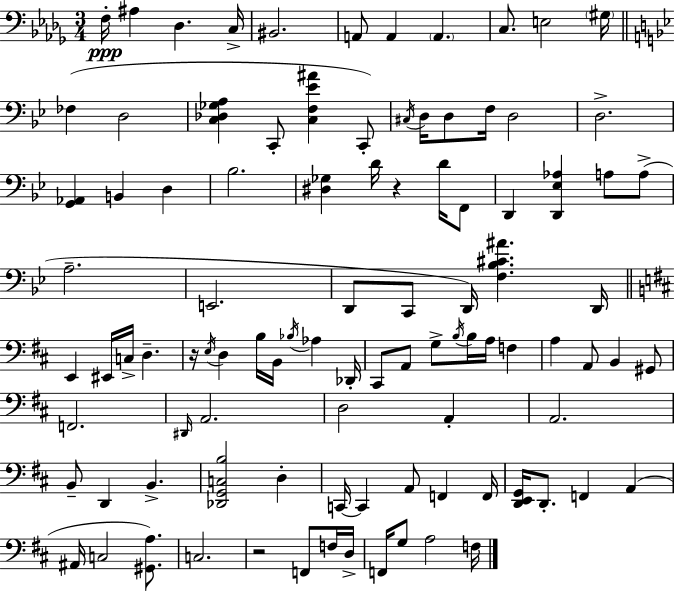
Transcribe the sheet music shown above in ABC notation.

X:1
T:
M:3/4
L:1/8
K:Bbm clef=bass
!ppp!.F,/2 ^A,2 D,3 !accent!C,/2 | ^B,,6 | =A,, =A,,2 =A,,3 | C,3/2 =E,4 ^G,/2 ||
K:Gm clef=bass
(_F,2 D,4 | [C,_D,_G,A,]2 .C,, [C,F,E^A]2 .C,,) | {/^C,/2} D,/2 D, F,/2 D,4 | !accent!D,6 |
[G,,_A,,]2 =B,,2 D,2 | B,6 | [^D,_G,]2 =D/2 z2 =D/2 F,, | D,,2 [D,,E,_A,]2 =A, (!accent!=A, |
!tenuto!A,6 | =E,,6 | D,, C,, D,,/2) [F,B,^C^A]3 D,,/2 ||
K:D clef=bass
E,,2 ^E,,/2 !accent!=C,/2 !tenuto!D,3 | z/2 {/E,/2} D,2 B,/2 B,,/2 {/_B,/2} _A,2 ._D,,/2 | C,, A,, !accent!G, {/B,/2} B,/2 A,/2 =F,2 | A,2 A,, B,,2 ^G,, |
=F,,6 | {^D,,/2} A,,6 | D,4 .A,,2 | A,,6 |
!tenuto!B,, D,,2 !accent!B,,3 | [_D,,G,,=C,B,]4 .=D,2 | =C,,/2- =C,,2 A,, =F,,2 =F,,/2 | [D,,E,,G,,]/2 .D,,3/2 =F,,2 (A,,2 |
^A,,/2 =C,4 [^G,,=A,]3/2) | =C,6 | z4 =F,, =F,/2 !accent!D,/2 | =F,,/2 G, A,4 =F,/2 |]